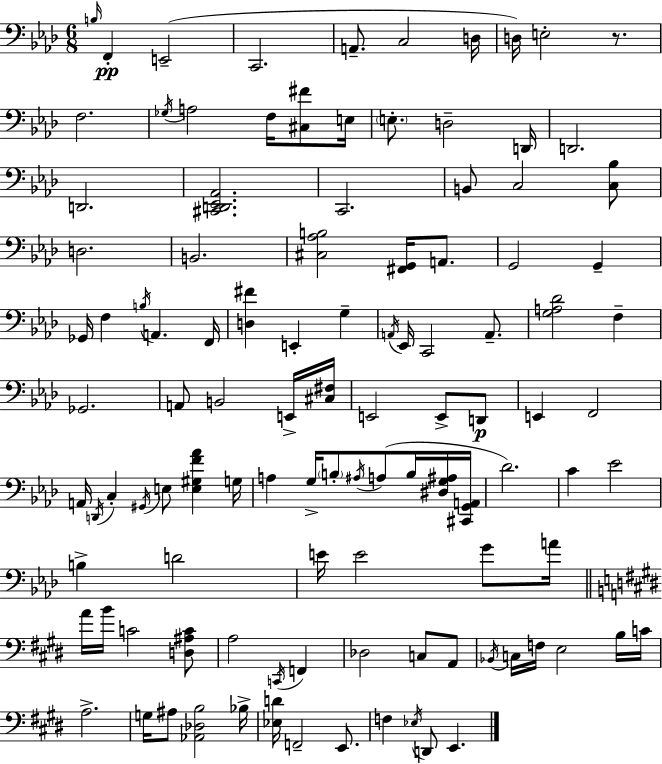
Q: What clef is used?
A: bass